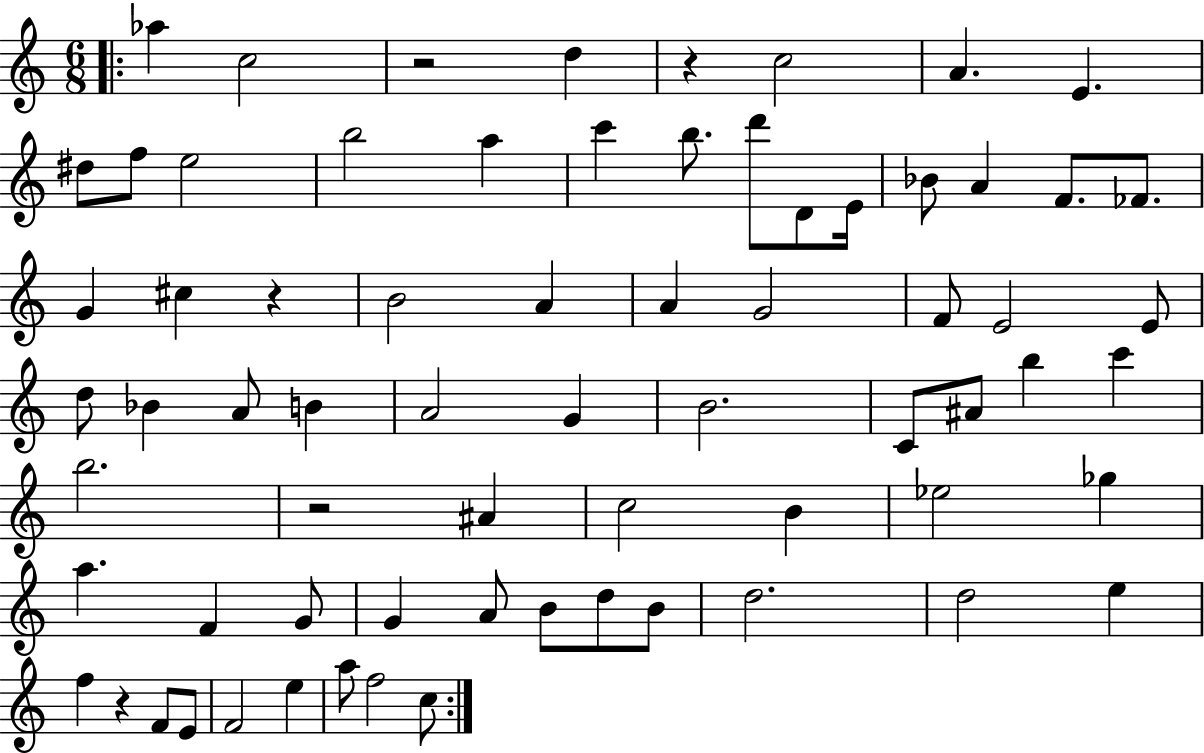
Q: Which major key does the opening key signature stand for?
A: C major